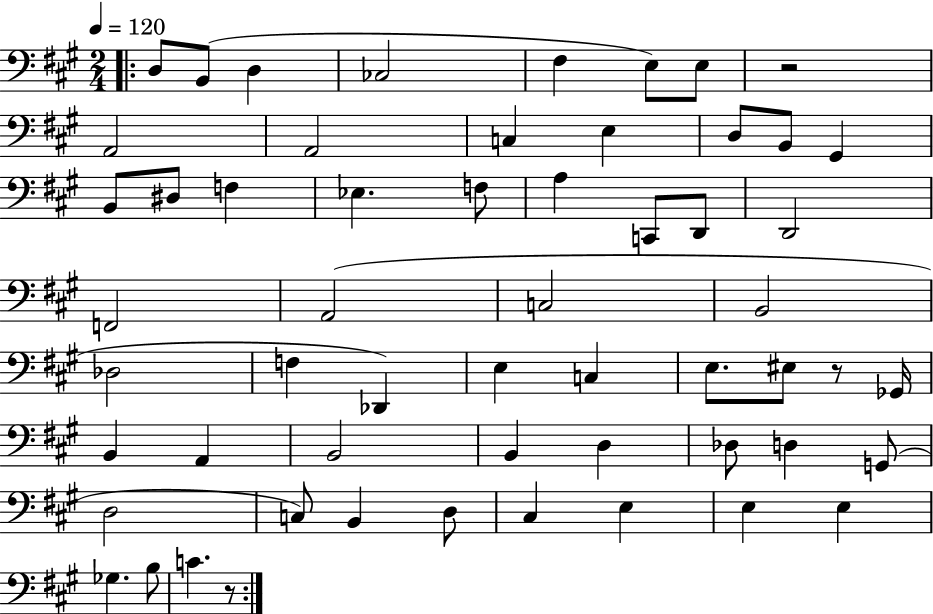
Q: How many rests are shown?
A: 3